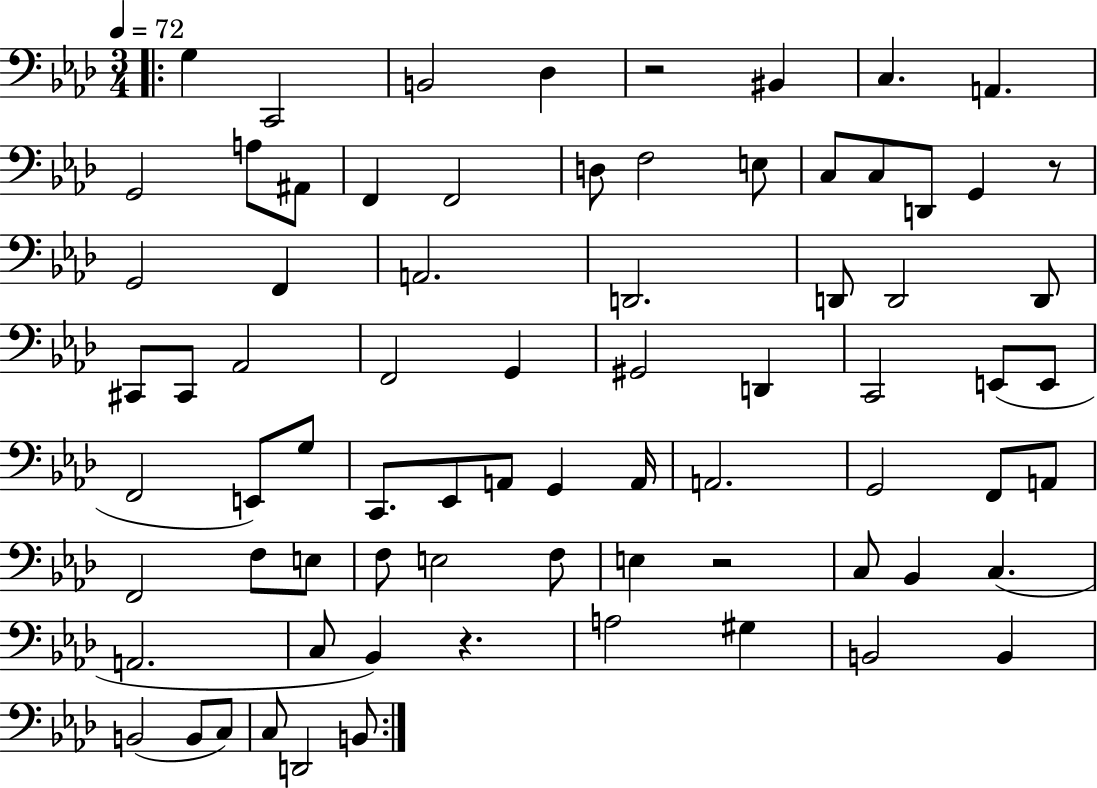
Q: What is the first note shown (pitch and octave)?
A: G3